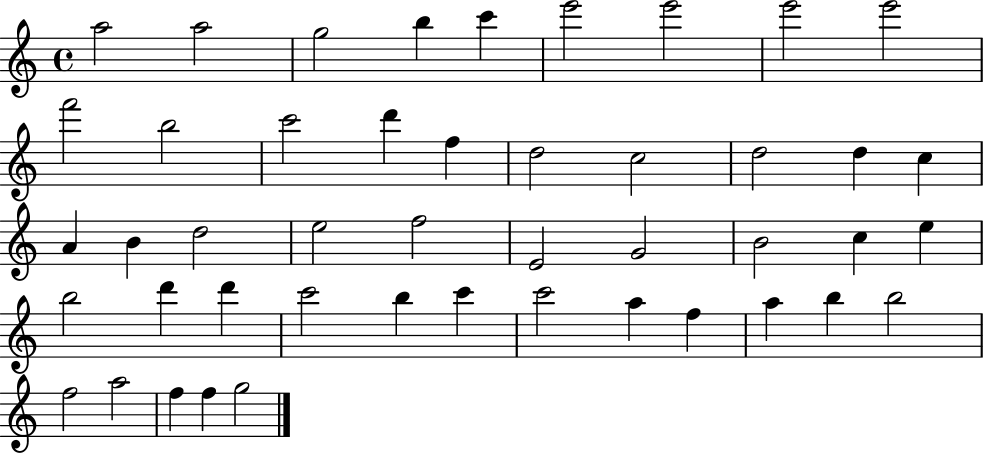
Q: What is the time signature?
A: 4/4